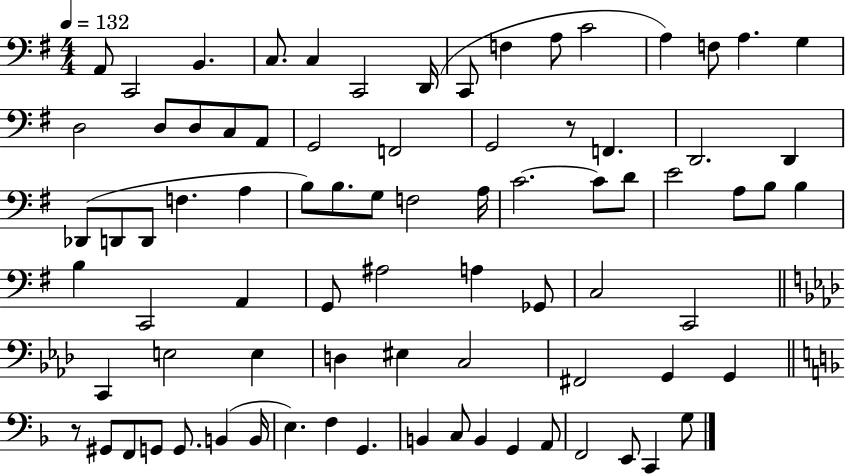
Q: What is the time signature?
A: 4/4